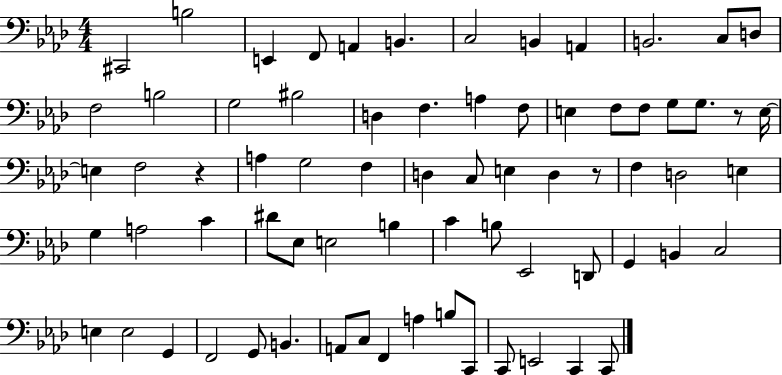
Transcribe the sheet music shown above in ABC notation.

X:1
T:
M:4/4
L:1/8
K:Ab clef=bass
^C,,4 =B,4 | =E,,2 F,, =A,,2 =B,,3 | C,4 =B,,2 =A,,2 | =B,,6 C, =D, |
F,4 =B,4 | G,4 ^B,4 | =D,2 F,3 =A,2 F, | =E,2 F, F, G, G,3/2 z =E,/2- |
=E,2 F,4 z2 | =A,2 G,4 F,2 | =D,2 C, =E,2 =D,2 z | F,2 =D,4 =E,2 |
G,2 =A,4 C2 | ^D E, =E,4 =B,2 | C2 =B, E,,4 =D,, | G,,2 =B,,2 C,4 |
=E,2 =E,4 G,,2 | F,,4 G,, =B,,3 | =A,, C, F,,2 =A,2 =B, C,, | C,, =E,,4 C,,2 C,, |]